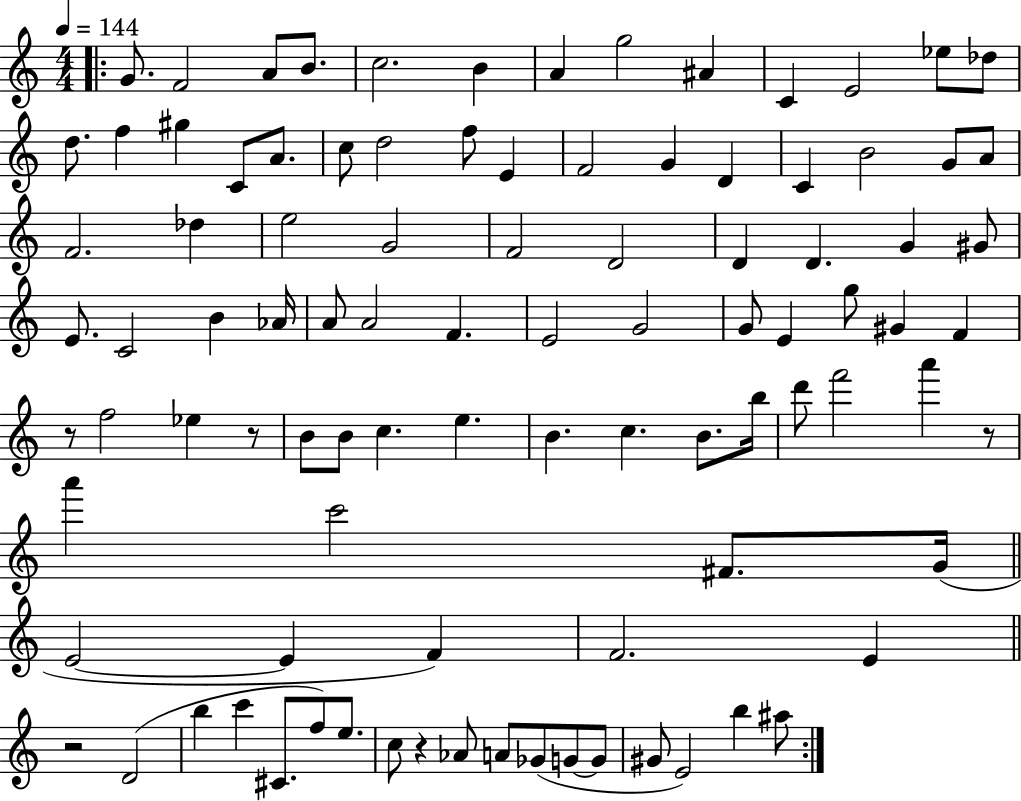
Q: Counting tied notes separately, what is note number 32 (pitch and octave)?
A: E5